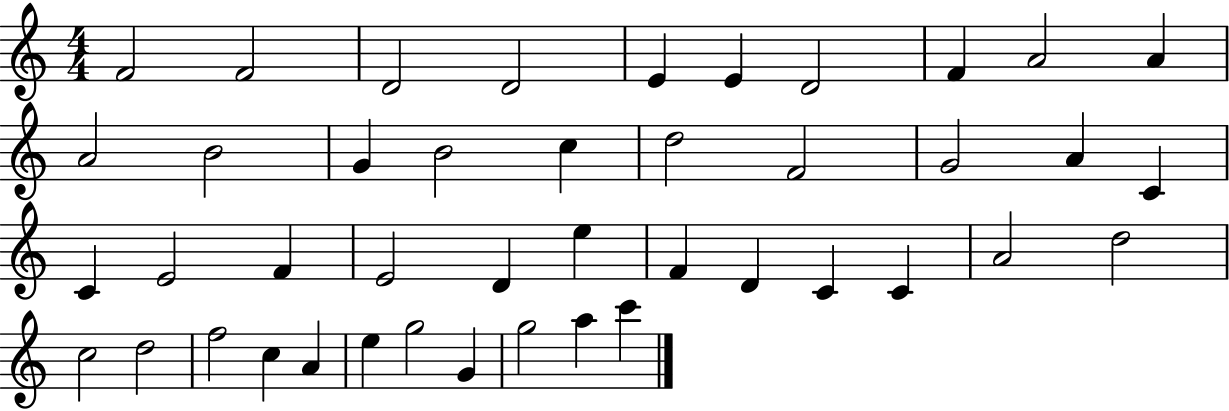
F4/h F4/h D4/h D4/h E4/q E4/q D4/h F4/q A4/h A4/q A4/h B4/h G4/q B4/h C5/q D5/h F4/h G4/h A4/q C4/q C4/q E4/h F4/q E4/h D4/q E5/q F4/q D4/q C4/q C4/q A4/h D5/h C5/h D5/h F5/h C5/q A4/q E5/q G5/h G4/q G5/h A5/q C6/q